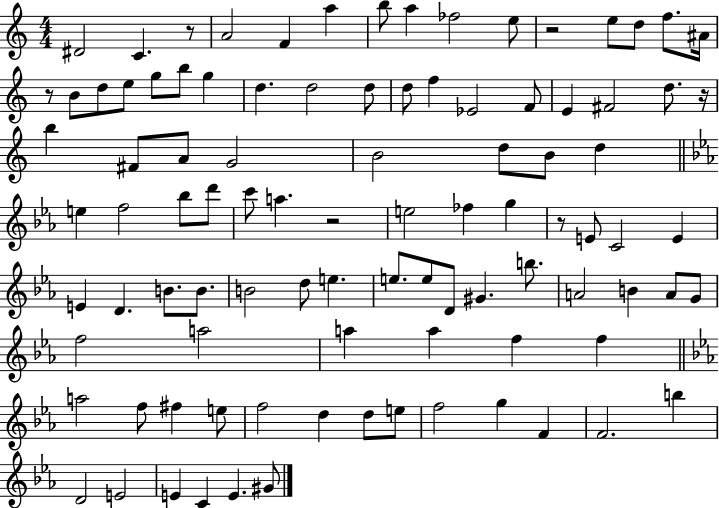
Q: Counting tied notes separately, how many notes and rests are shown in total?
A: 96